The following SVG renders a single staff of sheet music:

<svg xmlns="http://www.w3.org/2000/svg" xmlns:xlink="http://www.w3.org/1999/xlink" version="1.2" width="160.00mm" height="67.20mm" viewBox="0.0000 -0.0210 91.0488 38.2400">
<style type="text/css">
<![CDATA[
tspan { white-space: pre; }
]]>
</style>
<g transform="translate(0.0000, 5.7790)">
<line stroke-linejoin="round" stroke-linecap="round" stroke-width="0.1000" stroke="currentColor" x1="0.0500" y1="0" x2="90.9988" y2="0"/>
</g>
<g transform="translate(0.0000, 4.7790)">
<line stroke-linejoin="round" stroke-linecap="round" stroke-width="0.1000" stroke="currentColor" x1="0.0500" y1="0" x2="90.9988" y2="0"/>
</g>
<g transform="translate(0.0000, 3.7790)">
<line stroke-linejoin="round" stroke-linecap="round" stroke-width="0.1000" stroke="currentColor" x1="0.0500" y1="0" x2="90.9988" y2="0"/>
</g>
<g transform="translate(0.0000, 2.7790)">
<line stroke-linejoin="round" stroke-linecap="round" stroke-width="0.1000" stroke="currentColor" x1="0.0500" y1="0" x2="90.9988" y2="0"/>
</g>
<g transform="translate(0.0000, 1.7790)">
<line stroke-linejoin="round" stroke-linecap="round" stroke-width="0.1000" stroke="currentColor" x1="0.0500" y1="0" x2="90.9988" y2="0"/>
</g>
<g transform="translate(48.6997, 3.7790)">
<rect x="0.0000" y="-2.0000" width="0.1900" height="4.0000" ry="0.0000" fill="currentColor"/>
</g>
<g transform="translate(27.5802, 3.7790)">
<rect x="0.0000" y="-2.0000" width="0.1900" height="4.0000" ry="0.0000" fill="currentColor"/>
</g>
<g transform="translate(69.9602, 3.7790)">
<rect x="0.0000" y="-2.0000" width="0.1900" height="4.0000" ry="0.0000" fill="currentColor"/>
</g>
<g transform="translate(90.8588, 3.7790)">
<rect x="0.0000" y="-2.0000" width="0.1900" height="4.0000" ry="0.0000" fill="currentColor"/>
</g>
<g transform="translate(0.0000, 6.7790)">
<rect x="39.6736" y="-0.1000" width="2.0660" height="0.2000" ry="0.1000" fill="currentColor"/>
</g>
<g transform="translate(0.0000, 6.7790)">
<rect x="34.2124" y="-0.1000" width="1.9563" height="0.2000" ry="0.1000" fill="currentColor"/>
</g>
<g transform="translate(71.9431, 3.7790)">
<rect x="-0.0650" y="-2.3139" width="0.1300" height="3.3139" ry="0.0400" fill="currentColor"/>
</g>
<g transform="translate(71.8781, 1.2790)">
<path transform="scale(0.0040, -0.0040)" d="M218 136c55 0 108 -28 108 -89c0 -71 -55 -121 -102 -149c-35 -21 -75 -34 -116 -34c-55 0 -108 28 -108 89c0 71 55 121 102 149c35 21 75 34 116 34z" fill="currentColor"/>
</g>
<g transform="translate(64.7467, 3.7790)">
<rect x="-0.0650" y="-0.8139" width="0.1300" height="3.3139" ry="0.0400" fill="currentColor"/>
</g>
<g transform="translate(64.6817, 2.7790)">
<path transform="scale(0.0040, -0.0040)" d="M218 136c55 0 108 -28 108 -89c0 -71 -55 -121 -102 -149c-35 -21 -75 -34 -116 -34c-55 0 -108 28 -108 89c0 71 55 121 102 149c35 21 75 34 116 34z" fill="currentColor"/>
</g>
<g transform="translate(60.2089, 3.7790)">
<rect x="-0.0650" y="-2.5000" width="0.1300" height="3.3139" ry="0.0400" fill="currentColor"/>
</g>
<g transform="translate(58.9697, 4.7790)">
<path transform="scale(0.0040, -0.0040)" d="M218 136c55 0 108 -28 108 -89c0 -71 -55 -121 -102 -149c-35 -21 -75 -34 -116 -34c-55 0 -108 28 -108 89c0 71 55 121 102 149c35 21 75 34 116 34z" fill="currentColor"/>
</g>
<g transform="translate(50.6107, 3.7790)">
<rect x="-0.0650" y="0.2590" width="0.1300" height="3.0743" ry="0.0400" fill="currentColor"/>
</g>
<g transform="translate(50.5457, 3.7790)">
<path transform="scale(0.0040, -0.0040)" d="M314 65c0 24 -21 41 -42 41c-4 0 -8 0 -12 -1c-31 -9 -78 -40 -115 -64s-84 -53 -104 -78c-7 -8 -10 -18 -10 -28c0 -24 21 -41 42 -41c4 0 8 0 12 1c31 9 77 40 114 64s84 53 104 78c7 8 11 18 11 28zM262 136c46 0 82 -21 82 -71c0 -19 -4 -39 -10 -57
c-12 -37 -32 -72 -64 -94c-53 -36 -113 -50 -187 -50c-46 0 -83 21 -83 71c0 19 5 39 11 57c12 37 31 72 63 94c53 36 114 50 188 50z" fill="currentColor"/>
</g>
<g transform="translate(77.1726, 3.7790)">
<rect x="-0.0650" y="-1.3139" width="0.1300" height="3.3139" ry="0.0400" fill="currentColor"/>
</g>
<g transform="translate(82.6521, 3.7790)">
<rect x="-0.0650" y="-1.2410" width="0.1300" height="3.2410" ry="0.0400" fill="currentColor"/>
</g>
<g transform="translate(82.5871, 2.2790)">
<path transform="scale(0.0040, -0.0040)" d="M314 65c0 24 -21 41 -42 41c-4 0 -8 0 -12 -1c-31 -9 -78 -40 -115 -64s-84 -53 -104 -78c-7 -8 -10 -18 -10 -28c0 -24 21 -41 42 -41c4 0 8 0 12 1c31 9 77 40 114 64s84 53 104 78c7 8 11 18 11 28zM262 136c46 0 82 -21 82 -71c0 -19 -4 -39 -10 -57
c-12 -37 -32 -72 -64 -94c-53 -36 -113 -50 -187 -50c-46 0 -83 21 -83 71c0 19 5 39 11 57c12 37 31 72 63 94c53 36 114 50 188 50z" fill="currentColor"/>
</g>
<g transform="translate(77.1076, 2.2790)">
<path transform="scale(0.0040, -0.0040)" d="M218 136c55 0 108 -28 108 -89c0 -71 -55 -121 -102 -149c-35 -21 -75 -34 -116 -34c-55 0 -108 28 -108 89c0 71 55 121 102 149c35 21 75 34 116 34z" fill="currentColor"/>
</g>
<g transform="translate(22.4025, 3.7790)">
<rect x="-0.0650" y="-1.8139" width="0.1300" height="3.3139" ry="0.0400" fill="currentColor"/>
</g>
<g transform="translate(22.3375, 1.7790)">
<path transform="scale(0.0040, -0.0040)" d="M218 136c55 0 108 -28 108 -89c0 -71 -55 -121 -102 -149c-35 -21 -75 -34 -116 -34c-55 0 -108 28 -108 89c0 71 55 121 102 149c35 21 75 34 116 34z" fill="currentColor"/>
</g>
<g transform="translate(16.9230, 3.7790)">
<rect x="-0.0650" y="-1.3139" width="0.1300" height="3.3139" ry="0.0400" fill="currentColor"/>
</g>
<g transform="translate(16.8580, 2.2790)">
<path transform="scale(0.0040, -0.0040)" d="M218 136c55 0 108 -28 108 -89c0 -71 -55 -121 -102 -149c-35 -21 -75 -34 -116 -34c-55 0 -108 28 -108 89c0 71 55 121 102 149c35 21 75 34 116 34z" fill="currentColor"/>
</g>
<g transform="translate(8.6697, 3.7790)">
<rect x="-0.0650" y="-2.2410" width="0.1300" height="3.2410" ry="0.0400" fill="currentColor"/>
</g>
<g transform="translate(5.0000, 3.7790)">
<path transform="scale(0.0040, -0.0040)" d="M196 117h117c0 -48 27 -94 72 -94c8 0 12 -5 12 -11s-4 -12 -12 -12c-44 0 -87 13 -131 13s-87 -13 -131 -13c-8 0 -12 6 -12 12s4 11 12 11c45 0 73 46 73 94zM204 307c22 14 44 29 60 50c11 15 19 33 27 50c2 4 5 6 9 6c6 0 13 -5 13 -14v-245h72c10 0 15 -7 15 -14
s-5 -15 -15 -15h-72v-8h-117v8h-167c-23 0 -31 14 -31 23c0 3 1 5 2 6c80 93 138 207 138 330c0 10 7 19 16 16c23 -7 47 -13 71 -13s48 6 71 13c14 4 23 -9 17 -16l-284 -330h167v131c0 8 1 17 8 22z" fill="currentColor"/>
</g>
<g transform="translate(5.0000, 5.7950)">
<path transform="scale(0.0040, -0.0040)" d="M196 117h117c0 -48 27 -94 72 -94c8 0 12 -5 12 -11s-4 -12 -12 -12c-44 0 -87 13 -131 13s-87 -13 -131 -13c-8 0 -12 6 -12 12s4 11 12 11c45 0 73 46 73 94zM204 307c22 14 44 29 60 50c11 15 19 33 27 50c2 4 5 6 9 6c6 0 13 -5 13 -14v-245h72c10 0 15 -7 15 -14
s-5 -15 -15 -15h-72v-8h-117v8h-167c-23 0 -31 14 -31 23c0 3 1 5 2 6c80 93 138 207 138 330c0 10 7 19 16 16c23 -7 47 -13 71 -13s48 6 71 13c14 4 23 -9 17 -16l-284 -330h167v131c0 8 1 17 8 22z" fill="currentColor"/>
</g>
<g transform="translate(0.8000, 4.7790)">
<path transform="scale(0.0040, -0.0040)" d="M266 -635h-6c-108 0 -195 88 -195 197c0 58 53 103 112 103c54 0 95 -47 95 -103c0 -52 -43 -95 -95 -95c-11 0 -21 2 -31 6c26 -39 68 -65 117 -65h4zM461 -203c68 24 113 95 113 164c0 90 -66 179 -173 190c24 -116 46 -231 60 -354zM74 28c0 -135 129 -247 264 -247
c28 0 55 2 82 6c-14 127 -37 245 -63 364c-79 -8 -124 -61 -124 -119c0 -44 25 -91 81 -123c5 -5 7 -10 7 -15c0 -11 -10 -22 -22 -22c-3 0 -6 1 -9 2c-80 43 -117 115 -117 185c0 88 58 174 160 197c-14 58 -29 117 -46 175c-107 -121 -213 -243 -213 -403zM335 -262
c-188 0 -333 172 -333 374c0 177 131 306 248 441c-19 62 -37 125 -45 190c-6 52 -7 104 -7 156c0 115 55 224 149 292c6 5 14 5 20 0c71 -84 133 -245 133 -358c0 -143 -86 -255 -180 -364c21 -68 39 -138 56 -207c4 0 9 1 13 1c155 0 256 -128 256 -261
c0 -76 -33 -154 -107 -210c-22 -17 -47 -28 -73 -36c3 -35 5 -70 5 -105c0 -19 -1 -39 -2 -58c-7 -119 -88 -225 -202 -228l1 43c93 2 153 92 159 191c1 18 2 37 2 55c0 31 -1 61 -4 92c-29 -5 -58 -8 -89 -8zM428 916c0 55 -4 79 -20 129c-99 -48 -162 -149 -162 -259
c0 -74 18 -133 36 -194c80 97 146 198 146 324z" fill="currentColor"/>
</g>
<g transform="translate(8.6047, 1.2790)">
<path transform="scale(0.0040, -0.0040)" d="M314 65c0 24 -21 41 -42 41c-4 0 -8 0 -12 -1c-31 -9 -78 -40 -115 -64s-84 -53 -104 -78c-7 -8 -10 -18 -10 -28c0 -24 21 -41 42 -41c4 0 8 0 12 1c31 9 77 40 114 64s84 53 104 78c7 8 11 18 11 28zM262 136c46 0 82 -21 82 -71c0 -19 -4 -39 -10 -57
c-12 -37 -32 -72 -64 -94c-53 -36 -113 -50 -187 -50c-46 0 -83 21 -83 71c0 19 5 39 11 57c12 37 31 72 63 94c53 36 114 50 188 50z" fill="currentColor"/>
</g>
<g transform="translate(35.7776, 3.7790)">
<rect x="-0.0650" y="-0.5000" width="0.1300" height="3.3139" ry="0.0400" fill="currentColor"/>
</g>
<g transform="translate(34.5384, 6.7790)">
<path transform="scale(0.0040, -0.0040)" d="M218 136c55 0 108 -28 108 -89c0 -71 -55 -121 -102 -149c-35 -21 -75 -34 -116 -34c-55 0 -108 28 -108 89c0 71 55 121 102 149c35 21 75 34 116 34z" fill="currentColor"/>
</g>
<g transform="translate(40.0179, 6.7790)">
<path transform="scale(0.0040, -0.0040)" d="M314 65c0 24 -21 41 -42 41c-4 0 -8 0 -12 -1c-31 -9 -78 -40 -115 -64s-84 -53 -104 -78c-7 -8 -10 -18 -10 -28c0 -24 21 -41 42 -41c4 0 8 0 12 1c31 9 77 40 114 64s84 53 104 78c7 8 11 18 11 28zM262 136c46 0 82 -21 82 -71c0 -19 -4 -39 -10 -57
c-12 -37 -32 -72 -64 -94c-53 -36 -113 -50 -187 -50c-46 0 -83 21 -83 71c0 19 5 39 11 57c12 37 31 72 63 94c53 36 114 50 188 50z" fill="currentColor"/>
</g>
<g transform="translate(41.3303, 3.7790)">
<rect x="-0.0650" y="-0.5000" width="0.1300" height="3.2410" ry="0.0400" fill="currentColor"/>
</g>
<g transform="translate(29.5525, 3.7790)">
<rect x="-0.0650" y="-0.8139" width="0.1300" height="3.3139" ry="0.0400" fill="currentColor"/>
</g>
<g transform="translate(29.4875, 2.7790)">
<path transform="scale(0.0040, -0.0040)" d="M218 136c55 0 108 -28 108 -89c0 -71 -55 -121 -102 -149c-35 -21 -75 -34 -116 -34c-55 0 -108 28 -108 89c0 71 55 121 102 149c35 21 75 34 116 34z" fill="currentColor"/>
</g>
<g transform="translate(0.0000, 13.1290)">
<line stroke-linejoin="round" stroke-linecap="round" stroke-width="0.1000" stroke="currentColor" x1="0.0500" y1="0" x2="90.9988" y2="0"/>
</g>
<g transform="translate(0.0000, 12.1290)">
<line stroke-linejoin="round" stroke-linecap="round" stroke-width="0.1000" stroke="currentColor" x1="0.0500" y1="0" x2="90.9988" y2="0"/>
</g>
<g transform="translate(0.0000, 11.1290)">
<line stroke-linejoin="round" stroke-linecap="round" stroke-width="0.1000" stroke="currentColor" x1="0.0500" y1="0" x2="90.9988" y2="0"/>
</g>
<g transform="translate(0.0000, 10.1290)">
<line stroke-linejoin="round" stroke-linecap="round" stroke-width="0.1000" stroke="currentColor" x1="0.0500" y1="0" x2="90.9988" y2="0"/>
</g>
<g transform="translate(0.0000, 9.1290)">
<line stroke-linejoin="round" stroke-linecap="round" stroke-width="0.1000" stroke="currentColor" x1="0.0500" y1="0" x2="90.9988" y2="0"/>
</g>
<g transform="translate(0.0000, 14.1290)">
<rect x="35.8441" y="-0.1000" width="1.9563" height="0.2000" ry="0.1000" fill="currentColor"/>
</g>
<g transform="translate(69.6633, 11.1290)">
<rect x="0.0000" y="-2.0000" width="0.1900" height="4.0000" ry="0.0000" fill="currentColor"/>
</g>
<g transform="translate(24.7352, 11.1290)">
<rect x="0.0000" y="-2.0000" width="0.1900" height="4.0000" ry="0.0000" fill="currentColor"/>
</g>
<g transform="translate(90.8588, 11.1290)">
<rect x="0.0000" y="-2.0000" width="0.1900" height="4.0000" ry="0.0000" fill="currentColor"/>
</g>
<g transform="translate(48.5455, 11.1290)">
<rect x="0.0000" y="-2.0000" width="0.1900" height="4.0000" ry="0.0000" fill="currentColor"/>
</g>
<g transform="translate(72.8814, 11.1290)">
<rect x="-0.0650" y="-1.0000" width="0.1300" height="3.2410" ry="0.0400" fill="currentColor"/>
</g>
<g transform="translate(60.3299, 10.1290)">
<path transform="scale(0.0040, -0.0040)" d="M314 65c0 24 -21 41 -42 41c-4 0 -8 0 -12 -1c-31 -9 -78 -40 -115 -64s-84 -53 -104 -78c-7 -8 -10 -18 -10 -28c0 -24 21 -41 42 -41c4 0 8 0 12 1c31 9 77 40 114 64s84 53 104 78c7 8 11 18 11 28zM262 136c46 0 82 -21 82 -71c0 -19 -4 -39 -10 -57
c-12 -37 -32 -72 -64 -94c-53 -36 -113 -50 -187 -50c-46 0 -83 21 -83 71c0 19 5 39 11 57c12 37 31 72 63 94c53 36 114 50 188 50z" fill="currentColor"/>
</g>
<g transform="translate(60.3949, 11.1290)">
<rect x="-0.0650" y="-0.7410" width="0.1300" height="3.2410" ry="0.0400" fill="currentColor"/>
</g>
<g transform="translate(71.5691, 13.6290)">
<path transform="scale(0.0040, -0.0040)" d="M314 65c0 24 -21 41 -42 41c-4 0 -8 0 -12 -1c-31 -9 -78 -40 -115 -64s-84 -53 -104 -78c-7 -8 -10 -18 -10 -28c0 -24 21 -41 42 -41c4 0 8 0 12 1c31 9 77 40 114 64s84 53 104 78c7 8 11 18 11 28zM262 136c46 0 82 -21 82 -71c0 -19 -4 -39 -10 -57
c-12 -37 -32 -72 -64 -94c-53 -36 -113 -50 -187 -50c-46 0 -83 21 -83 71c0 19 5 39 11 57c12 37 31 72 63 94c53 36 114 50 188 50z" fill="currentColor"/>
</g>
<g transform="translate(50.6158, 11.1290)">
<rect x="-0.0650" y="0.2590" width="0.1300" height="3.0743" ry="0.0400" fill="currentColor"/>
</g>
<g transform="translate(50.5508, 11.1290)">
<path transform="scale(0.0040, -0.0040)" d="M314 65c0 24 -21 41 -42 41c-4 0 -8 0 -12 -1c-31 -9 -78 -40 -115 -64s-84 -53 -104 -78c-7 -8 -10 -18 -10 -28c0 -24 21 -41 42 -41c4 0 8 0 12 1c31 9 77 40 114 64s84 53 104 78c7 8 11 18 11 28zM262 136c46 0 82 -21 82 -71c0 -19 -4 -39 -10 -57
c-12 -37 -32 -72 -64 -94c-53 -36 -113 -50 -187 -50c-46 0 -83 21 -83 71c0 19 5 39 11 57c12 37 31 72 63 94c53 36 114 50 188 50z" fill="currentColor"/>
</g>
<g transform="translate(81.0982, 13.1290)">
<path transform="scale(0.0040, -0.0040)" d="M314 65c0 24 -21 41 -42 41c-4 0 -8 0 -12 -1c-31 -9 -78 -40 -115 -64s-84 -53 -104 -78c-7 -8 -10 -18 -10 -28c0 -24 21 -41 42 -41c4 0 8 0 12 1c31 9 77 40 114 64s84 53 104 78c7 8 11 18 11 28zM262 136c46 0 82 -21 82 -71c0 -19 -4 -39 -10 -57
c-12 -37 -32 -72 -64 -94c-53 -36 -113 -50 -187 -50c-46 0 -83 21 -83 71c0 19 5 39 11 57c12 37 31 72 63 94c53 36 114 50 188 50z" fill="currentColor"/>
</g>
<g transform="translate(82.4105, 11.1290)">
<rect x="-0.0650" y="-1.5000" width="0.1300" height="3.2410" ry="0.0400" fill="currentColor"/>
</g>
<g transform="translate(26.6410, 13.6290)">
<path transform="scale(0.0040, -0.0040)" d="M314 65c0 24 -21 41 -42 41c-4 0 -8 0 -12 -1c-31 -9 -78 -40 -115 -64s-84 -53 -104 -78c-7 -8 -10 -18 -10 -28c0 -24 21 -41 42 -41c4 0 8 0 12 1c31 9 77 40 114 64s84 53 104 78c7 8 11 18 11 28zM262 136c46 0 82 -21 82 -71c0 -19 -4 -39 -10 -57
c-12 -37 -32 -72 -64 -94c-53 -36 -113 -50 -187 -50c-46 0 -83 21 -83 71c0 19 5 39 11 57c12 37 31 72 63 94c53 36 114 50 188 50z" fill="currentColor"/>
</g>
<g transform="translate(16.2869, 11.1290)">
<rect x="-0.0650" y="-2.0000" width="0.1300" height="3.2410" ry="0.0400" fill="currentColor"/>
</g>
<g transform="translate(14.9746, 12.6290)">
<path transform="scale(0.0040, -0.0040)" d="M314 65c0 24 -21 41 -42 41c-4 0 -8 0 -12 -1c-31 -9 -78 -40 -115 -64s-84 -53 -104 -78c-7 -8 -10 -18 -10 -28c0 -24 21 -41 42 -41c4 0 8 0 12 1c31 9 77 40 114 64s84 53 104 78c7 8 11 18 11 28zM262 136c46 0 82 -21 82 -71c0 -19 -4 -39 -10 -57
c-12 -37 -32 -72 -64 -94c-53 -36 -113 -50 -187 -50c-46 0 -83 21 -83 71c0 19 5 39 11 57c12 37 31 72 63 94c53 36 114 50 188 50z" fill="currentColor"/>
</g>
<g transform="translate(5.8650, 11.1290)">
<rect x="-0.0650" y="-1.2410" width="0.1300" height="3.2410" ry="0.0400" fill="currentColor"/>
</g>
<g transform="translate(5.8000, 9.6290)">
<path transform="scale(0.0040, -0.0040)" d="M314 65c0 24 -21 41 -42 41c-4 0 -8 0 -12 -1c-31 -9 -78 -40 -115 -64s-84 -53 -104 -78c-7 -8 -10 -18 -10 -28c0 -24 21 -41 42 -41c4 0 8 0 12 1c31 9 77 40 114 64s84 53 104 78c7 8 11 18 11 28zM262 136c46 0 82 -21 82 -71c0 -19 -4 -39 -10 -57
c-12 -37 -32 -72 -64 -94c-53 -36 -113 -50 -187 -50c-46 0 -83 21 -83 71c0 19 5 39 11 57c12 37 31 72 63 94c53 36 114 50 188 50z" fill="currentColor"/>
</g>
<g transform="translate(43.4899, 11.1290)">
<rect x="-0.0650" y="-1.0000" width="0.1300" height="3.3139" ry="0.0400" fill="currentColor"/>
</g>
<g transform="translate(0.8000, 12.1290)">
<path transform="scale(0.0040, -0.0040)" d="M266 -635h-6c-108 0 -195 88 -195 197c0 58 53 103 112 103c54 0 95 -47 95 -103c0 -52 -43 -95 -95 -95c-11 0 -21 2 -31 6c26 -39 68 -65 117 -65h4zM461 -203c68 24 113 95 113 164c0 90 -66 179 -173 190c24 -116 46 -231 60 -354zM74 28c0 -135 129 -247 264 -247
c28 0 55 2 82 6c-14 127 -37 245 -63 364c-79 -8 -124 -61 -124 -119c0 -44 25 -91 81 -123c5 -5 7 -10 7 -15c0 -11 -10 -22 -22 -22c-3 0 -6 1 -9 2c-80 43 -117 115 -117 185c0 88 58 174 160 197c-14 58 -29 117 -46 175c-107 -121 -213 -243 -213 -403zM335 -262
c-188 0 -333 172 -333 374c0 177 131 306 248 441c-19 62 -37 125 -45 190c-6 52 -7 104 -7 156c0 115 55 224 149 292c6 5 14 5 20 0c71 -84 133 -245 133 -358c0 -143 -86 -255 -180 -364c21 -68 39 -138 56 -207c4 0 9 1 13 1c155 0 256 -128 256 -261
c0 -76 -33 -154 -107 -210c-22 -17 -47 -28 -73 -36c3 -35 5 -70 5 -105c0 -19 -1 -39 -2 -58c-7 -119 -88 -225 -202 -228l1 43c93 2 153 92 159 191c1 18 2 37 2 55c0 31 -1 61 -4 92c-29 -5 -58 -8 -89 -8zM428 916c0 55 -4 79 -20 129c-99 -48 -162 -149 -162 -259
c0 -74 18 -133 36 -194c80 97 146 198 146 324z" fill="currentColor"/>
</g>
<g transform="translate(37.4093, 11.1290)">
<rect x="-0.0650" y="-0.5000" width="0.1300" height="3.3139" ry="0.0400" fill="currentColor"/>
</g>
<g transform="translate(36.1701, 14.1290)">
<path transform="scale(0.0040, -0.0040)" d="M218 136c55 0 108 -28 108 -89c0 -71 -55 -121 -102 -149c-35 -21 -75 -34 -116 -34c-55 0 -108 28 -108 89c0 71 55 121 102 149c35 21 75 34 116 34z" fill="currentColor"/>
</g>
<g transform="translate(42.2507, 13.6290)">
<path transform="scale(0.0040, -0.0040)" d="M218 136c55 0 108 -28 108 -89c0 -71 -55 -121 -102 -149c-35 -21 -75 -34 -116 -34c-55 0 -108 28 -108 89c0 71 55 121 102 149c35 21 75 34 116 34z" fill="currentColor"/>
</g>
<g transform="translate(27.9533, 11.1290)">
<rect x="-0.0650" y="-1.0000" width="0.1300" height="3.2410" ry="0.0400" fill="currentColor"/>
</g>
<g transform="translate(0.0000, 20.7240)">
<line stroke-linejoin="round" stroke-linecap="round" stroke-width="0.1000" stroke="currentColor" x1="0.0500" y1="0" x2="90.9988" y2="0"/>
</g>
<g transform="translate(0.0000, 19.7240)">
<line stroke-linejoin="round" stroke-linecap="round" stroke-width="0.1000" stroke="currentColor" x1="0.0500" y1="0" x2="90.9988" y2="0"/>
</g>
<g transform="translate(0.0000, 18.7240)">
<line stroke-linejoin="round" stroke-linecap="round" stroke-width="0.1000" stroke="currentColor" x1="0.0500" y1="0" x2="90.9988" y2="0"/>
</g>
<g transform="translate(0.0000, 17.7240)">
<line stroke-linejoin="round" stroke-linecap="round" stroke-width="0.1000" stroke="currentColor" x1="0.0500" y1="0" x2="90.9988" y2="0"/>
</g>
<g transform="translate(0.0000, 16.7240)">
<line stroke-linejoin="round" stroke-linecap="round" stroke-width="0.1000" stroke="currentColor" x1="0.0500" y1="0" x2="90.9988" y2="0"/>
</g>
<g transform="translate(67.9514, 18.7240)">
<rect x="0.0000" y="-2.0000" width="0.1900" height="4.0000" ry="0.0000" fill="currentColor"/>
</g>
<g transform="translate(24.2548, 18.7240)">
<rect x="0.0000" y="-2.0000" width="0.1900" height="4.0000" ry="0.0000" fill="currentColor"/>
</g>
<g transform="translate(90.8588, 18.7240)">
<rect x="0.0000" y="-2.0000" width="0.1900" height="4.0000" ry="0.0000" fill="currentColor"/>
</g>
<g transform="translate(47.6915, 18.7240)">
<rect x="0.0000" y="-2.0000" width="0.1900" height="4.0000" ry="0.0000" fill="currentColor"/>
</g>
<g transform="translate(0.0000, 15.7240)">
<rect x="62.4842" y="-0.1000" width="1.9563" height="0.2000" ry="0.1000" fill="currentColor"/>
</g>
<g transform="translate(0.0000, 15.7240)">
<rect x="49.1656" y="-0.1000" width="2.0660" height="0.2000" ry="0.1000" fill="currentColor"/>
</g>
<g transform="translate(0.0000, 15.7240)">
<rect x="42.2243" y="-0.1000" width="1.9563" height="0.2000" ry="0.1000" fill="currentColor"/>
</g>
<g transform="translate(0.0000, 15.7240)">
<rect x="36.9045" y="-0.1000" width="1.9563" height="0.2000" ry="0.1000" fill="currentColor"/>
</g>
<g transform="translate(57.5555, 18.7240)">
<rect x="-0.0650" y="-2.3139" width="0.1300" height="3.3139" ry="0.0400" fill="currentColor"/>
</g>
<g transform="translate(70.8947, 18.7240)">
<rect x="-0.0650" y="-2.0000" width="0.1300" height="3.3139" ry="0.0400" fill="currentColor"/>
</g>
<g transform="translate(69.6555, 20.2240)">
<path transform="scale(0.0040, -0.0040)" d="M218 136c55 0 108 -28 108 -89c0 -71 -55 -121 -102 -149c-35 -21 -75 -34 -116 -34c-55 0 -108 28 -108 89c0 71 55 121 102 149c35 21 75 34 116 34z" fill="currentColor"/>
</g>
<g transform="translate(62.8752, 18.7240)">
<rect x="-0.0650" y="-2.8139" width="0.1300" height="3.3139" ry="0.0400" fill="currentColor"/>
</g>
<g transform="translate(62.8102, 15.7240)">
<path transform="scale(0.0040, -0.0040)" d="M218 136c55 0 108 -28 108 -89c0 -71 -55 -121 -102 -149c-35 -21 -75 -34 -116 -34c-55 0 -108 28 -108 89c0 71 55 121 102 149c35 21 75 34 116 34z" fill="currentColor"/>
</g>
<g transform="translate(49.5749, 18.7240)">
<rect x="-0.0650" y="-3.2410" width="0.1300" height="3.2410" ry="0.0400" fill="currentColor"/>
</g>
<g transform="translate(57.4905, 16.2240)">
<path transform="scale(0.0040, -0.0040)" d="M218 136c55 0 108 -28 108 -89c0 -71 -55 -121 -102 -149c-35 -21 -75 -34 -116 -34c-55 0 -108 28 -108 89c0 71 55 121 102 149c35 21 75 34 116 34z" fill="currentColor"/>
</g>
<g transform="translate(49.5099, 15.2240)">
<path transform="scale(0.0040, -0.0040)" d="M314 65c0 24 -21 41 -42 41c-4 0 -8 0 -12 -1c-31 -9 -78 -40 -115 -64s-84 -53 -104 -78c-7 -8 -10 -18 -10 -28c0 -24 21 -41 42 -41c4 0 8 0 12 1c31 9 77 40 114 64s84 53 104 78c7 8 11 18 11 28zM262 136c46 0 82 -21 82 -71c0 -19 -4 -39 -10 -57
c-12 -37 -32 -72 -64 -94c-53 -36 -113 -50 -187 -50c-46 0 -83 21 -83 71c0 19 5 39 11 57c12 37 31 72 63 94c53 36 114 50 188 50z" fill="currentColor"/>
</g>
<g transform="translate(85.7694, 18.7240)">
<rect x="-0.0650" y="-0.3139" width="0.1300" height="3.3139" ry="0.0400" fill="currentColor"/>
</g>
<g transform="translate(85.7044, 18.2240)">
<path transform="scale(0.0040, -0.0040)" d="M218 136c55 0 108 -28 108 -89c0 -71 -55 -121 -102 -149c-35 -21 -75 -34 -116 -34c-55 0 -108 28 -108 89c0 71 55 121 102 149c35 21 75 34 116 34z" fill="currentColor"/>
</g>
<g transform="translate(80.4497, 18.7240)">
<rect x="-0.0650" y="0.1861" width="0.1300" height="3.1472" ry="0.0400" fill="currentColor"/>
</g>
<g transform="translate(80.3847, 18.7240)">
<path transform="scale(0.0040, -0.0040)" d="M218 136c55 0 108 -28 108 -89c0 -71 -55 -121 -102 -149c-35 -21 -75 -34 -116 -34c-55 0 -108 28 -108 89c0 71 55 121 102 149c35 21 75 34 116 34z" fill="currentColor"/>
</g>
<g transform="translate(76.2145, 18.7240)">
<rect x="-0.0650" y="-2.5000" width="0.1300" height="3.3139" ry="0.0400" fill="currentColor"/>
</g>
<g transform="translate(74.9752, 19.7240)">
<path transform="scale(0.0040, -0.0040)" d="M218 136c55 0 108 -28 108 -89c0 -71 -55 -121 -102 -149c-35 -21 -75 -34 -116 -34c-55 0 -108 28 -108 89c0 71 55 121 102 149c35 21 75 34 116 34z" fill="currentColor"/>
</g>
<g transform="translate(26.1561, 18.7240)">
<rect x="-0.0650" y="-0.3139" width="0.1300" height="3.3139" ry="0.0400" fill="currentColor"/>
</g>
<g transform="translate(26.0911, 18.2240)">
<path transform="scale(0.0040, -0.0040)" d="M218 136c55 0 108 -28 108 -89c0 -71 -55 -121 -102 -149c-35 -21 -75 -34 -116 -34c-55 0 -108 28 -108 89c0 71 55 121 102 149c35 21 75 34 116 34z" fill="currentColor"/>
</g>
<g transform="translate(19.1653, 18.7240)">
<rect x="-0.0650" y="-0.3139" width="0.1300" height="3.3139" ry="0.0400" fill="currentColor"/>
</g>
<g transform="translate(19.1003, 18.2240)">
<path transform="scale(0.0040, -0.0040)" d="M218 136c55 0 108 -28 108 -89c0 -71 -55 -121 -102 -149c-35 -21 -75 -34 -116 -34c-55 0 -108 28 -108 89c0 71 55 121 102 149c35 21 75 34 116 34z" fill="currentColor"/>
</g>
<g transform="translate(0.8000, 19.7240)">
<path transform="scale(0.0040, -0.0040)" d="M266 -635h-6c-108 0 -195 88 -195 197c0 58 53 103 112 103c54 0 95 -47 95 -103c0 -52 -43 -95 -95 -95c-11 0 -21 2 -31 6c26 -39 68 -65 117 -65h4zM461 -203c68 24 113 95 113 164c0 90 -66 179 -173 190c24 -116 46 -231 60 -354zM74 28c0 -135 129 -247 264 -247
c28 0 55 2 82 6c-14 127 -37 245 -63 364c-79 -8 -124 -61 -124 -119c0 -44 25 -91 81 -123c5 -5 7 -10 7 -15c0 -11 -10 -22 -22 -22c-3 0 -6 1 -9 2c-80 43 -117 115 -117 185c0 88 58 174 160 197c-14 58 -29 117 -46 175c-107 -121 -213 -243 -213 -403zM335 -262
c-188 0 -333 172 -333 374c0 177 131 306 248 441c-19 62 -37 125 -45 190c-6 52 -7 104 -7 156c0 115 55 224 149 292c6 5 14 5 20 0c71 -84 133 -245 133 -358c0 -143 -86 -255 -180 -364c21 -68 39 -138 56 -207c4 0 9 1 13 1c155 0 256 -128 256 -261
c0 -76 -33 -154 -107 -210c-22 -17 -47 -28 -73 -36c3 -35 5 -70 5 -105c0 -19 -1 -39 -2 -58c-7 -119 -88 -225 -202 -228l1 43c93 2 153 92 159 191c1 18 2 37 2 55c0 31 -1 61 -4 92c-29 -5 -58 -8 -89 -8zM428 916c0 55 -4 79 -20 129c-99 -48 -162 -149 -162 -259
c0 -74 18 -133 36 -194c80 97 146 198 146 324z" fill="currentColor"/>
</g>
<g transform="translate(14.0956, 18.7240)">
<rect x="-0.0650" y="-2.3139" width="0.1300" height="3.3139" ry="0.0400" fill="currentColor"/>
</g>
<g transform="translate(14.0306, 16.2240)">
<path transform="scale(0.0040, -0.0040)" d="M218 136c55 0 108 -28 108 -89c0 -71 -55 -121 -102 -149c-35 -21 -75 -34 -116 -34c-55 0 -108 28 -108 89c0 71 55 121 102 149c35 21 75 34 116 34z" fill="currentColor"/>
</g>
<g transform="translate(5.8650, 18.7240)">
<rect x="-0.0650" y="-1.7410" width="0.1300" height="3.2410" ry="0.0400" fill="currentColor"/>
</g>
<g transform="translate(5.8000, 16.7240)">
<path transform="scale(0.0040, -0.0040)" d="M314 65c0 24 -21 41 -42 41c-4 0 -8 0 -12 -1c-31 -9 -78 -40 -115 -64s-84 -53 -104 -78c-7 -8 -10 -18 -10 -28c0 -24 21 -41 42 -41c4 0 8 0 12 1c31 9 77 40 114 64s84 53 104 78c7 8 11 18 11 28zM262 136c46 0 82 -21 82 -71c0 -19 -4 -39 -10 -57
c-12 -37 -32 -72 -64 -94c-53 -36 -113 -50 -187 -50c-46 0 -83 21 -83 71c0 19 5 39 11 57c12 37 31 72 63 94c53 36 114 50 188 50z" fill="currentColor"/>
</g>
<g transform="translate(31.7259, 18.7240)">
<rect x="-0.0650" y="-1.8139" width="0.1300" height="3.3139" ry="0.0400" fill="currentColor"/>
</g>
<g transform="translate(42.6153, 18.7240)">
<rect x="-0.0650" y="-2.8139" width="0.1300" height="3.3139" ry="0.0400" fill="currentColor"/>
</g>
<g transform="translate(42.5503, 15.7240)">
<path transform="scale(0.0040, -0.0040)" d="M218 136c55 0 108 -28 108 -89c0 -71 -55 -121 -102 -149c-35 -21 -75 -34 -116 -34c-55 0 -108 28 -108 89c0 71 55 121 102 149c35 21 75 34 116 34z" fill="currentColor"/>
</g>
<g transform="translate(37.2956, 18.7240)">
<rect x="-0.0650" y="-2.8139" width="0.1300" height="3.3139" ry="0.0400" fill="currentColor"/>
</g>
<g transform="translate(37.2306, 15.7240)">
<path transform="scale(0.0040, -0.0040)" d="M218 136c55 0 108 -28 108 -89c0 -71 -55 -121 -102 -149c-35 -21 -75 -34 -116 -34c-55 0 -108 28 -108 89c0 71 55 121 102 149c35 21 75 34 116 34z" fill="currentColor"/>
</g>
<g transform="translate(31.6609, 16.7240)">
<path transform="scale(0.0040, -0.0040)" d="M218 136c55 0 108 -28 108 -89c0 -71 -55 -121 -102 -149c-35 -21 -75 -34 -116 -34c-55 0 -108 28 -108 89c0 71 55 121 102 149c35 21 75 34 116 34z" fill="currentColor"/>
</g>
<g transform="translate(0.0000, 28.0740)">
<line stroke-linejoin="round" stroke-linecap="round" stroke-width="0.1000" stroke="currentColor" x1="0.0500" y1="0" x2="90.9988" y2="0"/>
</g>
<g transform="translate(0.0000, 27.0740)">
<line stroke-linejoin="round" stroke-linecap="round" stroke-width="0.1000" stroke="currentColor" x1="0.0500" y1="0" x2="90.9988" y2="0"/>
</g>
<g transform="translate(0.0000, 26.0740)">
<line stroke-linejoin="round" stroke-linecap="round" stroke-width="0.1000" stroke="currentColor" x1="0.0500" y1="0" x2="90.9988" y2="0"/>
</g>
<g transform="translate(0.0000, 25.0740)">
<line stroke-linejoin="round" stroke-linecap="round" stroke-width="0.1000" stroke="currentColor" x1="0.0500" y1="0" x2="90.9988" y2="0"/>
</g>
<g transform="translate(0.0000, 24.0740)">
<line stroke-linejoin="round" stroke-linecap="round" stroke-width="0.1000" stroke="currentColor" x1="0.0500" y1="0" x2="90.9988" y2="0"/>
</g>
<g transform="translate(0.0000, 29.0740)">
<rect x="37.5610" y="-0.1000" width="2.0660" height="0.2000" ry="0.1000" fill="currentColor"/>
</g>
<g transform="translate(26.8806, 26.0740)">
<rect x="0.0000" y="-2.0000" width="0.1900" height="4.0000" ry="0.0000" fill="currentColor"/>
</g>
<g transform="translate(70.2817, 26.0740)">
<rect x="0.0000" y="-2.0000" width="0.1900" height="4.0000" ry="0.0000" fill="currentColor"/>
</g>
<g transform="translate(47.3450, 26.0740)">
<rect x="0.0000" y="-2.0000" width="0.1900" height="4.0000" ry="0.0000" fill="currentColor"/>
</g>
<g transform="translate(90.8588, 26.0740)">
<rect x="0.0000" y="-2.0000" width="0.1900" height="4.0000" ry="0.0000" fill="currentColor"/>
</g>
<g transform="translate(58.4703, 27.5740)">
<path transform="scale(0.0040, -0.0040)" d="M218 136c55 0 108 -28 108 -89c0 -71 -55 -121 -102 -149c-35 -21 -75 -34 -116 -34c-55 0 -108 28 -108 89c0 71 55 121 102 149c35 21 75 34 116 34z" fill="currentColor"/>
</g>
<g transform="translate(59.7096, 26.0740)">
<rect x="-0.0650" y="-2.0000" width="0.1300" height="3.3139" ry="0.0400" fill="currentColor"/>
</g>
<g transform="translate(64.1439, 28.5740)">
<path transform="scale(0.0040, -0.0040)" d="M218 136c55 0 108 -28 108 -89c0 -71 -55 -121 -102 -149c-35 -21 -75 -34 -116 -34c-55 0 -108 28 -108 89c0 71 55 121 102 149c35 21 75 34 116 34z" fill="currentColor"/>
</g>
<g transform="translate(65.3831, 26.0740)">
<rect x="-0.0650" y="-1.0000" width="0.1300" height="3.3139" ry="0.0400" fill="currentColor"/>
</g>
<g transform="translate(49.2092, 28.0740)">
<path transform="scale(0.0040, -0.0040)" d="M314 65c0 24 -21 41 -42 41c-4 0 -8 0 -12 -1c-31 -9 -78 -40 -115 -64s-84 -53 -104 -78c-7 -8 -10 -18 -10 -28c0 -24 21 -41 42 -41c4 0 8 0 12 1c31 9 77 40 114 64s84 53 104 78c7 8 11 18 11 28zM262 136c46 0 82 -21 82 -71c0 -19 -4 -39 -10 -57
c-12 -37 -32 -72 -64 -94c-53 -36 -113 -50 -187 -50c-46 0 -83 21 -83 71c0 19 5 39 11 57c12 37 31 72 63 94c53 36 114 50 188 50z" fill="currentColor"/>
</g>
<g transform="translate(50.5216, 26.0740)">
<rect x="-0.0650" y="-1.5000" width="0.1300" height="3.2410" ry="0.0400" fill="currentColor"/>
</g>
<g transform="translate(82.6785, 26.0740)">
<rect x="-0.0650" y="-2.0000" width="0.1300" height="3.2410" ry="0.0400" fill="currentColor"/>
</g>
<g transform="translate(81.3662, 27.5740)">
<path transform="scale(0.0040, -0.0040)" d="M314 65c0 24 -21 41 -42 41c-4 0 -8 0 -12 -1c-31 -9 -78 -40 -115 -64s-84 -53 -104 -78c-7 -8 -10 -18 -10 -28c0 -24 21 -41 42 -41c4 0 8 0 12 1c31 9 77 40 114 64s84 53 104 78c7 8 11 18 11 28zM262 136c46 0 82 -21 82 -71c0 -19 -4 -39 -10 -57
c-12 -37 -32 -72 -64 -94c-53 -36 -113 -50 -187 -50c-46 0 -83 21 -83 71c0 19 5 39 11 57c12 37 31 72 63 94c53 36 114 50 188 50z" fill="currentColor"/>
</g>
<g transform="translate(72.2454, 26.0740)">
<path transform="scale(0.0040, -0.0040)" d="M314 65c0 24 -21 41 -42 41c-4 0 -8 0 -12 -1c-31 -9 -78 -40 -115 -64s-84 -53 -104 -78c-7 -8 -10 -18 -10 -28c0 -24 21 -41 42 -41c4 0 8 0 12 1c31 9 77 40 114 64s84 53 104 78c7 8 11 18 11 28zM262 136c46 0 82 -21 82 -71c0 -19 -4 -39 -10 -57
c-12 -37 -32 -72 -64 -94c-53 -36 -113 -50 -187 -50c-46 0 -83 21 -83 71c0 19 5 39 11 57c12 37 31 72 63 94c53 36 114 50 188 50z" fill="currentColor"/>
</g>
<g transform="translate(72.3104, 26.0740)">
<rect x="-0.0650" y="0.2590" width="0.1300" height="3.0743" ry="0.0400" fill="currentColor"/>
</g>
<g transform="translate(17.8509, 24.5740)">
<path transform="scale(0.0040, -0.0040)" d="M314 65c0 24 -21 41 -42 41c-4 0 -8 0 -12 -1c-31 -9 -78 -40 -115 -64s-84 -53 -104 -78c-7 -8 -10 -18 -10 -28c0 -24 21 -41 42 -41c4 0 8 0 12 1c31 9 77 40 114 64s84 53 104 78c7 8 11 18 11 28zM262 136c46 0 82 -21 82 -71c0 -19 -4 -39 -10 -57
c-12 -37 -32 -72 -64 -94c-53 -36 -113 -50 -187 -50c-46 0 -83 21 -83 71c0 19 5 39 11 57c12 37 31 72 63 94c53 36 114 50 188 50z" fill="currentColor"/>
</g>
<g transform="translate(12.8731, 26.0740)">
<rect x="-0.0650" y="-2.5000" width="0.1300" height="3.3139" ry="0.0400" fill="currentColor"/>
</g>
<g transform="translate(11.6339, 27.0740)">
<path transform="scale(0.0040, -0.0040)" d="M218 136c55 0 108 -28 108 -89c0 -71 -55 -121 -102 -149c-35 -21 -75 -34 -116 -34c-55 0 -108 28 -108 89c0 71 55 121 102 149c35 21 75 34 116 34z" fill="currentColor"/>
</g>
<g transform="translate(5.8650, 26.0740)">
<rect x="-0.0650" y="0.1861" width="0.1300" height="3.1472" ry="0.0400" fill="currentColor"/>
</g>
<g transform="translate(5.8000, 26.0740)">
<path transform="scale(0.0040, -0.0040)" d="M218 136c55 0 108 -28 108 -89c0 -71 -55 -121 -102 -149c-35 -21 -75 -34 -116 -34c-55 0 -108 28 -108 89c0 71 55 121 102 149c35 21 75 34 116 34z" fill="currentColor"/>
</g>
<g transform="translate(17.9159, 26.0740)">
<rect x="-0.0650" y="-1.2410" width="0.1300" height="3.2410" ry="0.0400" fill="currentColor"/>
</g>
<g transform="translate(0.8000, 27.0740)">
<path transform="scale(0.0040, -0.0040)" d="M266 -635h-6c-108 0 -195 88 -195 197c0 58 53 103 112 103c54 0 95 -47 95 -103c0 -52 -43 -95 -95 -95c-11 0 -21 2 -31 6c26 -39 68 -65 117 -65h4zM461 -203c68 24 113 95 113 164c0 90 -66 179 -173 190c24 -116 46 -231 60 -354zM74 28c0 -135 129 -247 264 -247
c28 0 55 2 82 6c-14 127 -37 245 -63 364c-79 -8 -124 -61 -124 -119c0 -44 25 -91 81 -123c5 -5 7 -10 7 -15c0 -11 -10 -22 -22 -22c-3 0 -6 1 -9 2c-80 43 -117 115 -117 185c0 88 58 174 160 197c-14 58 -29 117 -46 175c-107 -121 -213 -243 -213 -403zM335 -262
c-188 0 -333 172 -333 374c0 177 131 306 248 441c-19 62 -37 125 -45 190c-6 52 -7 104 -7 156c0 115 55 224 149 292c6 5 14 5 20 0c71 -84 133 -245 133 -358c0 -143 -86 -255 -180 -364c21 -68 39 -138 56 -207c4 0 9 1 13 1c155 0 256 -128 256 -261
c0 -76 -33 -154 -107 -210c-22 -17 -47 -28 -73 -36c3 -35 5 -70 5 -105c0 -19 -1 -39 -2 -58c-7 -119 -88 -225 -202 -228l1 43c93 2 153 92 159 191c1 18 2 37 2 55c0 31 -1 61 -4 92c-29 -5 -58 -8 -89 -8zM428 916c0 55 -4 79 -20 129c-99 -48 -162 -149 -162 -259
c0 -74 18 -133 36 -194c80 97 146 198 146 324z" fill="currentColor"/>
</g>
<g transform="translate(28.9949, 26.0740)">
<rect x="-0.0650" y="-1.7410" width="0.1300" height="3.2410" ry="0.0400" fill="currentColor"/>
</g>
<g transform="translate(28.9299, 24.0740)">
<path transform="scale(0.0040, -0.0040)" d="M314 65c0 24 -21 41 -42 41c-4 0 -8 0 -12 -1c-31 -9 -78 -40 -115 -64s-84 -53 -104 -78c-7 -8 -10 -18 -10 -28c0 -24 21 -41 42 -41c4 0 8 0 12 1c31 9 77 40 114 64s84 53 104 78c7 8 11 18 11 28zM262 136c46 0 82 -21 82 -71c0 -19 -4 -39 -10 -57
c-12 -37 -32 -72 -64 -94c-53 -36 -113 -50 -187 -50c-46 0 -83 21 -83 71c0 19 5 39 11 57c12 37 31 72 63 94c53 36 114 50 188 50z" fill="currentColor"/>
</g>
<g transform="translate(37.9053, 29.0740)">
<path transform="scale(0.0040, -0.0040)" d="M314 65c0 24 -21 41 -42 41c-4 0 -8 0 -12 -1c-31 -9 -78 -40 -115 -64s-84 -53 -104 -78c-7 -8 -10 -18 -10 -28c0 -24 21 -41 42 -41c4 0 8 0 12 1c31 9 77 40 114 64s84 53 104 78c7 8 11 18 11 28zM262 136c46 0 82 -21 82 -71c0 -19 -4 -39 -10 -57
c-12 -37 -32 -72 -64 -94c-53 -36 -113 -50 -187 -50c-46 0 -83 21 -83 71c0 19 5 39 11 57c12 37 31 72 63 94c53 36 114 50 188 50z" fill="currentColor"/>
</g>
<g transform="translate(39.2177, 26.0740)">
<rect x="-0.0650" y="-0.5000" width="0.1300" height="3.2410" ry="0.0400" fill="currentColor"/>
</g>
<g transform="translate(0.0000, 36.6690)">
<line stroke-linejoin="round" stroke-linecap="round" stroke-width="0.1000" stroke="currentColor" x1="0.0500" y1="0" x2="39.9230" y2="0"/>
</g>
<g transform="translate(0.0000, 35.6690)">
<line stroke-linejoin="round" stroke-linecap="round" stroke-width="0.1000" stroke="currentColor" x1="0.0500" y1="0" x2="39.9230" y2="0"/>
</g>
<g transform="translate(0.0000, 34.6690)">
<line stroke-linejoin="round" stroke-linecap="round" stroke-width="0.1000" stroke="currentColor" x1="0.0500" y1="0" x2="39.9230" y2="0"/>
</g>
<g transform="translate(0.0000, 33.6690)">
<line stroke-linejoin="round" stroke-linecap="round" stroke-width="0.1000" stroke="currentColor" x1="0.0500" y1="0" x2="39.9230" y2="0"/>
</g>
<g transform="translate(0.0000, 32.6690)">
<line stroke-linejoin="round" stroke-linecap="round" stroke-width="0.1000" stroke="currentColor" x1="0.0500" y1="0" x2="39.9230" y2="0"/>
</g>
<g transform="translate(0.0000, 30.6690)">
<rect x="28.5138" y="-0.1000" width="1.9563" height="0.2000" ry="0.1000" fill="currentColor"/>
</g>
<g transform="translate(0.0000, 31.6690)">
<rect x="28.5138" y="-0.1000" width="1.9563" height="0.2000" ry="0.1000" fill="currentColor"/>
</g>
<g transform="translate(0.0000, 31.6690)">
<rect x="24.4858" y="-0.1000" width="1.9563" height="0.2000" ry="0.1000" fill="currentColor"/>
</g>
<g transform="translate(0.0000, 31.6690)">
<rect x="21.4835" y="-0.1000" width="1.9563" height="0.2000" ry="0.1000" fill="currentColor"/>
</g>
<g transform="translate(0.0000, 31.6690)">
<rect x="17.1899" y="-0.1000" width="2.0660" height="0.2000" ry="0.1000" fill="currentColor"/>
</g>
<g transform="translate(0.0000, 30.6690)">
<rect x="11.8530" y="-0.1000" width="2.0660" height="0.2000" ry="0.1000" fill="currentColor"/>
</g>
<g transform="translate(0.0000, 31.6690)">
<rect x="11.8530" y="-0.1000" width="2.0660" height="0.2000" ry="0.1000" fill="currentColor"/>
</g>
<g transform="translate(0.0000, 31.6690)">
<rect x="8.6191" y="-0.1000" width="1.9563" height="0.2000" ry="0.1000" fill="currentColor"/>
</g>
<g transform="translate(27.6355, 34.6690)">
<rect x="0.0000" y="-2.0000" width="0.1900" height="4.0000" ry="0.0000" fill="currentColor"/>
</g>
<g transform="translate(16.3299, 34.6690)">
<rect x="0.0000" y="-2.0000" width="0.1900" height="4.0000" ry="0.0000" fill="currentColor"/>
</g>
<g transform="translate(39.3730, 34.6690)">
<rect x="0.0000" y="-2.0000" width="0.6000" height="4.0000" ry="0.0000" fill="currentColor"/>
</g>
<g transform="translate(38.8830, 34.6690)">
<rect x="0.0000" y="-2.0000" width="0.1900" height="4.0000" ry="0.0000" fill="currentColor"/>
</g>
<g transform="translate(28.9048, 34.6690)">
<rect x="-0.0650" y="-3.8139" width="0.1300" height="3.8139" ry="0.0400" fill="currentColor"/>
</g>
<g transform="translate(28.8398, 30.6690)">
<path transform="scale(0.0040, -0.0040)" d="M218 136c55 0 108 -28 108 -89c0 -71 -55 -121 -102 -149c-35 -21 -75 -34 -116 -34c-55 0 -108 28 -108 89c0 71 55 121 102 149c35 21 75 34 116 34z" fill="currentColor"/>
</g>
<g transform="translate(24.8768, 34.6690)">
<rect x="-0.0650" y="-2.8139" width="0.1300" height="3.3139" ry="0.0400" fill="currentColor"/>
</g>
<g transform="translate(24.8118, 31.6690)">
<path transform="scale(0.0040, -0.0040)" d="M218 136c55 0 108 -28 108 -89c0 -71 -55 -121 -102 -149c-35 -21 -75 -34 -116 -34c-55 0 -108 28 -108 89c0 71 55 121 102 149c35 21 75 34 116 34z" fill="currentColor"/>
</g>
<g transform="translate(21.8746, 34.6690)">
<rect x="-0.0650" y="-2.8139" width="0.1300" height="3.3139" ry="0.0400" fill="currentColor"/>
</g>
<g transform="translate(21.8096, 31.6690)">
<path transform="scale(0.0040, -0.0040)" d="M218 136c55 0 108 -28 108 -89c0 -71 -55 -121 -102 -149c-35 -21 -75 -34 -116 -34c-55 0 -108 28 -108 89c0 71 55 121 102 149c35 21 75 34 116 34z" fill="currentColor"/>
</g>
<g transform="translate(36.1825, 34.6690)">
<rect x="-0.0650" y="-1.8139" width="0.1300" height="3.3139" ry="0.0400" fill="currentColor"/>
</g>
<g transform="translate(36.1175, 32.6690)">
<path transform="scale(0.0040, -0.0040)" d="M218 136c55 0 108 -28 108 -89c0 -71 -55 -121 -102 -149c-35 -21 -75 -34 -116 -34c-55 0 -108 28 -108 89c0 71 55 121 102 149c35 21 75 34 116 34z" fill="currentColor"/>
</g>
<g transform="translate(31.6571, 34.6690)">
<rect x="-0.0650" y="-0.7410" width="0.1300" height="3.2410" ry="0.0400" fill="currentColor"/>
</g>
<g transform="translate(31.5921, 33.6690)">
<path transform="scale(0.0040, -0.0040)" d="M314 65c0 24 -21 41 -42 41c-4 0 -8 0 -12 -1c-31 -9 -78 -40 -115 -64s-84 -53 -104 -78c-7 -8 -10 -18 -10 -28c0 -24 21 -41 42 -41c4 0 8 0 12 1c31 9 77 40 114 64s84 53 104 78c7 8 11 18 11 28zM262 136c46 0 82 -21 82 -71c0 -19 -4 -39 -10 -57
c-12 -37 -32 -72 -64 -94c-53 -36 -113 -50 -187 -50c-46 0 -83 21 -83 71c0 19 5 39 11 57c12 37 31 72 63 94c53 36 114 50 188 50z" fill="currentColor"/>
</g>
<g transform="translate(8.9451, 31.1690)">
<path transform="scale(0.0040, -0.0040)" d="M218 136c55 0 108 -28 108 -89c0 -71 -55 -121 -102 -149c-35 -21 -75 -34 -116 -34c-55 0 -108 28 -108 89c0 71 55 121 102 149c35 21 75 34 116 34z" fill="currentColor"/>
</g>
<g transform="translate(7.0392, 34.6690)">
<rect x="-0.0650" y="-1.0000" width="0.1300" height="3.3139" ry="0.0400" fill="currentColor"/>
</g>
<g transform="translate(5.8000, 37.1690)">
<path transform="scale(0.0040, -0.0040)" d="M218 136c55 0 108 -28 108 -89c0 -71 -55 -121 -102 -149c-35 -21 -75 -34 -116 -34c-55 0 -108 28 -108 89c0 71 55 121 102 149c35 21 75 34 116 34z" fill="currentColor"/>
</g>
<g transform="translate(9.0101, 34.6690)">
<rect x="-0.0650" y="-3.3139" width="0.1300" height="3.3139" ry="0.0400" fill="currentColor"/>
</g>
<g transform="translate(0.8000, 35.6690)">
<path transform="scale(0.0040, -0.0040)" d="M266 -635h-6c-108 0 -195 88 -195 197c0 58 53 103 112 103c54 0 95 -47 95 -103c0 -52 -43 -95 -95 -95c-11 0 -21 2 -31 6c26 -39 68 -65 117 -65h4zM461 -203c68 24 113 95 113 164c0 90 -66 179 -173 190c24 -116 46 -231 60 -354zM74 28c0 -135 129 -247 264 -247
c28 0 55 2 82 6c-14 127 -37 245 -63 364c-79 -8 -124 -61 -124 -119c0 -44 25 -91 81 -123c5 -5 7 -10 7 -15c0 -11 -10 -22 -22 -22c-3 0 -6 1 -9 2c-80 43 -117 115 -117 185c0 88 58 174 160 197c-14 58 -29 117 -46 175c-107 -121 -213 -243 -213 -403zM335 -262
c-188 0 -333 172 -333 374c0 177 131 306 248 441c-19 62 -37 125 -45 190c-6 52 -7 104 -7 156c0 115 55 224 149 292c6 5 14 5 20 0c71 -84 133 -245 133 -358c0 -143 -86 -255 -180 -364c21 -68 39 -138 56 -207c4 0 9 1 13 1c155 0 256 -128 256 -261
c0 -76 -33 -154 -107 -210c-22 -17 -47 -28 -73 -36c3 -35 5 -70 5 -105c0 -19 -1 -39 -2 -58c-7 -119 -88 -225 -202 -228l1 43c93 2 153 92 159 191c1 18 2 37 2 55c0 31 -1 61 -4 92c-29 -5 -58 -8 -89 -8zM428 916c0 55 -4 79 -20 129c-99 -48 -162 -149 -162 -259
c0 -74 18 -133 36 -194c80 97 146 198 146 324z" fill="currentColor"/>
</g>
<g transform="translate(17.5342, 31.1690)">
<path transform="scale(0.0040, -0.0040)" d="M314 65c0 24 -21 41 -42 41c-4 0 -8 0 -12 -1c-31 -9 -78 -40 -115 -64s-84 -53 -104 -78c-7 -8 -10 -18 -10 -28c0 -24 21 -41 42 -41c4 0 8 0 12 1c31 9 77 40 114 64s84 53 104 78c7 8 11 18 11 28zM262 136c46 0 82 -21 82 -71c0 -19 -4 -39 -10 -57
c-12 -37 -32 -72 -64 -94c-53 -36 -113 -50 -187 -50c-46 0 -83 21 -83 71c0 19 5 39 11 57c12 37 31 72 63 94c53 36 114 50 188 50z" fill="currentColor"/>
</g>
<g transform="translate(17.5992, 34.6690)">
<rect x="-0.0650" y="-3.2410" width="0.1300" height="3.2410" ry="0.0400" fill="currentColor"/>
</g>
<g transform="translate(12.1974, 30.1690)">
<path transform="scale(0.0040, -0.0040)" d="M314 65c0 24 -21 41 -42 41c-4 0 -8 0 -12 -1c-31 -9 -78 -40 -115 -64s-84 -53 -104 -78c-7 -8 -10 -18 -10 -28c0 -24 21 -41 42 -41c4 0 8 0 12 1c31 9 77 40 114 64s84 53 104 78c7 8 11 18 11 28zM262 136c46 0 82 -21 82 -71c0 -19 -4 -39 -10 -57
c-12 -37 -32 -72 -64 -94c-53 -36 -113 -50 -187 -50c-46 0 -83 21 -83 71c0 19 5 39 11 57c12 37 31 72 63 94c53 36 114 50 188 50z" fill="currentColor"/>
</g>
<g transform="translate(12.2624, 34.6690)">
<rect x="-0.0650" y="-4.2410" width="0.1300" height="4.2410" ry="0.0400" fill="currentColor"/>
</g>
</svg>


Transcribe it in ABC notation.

X:1
T:
M:4/4
L:1/8
K:C
g4 e2 f2 | d2 C2 C4 | B4 G2 d2 | g2 e2 e4 |
e4 F4 | D4 C2 D2 | B4 d4 | D4 E4 |
f4 g2 c2 | c2 f2 a2 a2 | b4 g2 a2 | F2 G2 B2 c2 |
B2 G2 e4 | f4 C4 | E4 F2 D2 | B4 F4 |
D2 b2 d'4 | b4 a2 a2 | c'2 d4 f2 |]